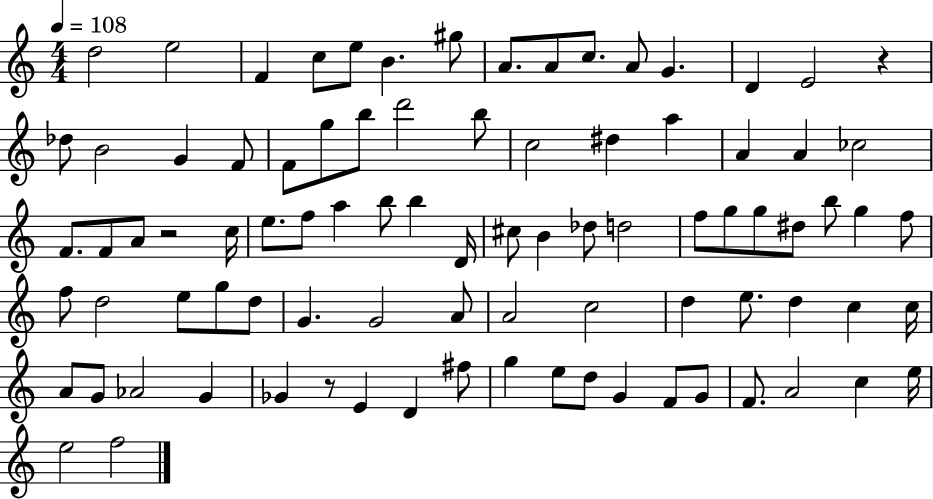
D5/h E5/h F4/q C5/e E5/e B4/q. G#5/e A4/e. A4/e C5/e. A4/e G4/q. D4/q E4/h R/q Db5/e B4/h G4/q F4/e F4/e G5/e B5/e D6/h B5/e C5/h D#5/q A5/q A4/q A4/q Cb5/h F4/e. F4/e A4/e R/h C5/s E5/e. F5/e A5/q B5/e B5/q D4/s C#5/e B4/q Db5/e D5/h F5/e G5/e G5/e D#5/e B5/e G5/q F5/e F5/e D5/h E5/e G5/e D5/e G4/q. G4/h A4/e A4/h C5/h D5/q E5/e. D5/q C5/q C5/s A4/e G4/e Ab4/h G4/q Gb4/q R/e E4/q D4/q F#5/e G5/q E5/e D5/e G4/q F4/e G4/e F4/e. A4/h C5/q E5/s E5/h F5/h